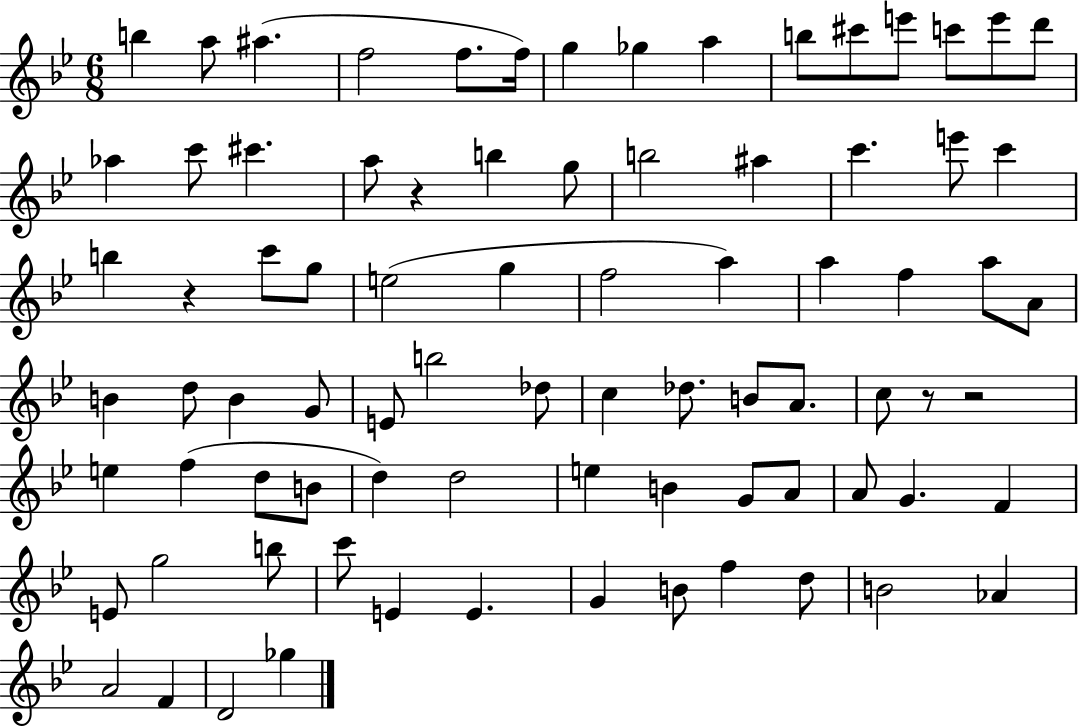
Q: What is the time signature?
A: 6/8